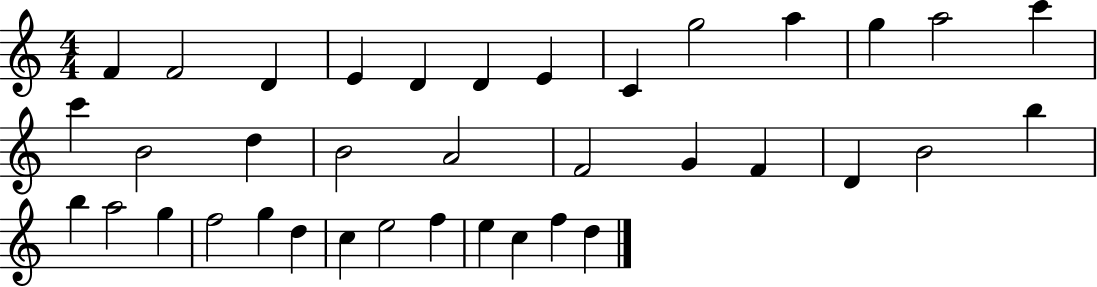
F4/q F4/h D4/q E4/q D4/q D4/q E4/q C4/q G5/h A5/q G5/q A5/h C6/q C6/q B4/h D5/q B4/h A4/h F4/h G4/q F4/q D4/q B4/h B5/q B5/q A5/h G5/q F5/h G5/q D5/q C5/q E5/h F5/q E5/q C5/q F5/q D5/q